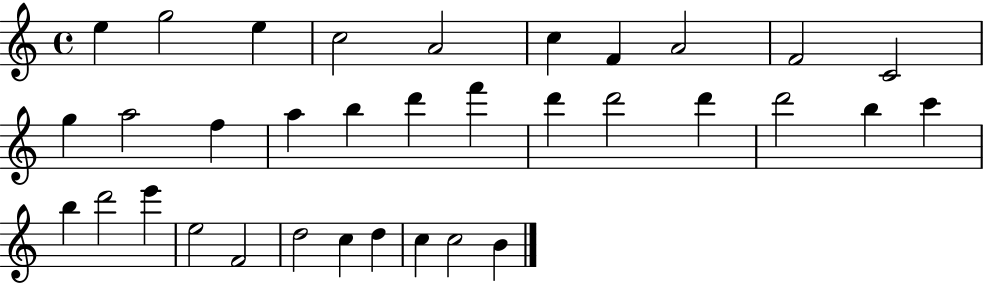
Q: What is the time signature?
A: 4/4